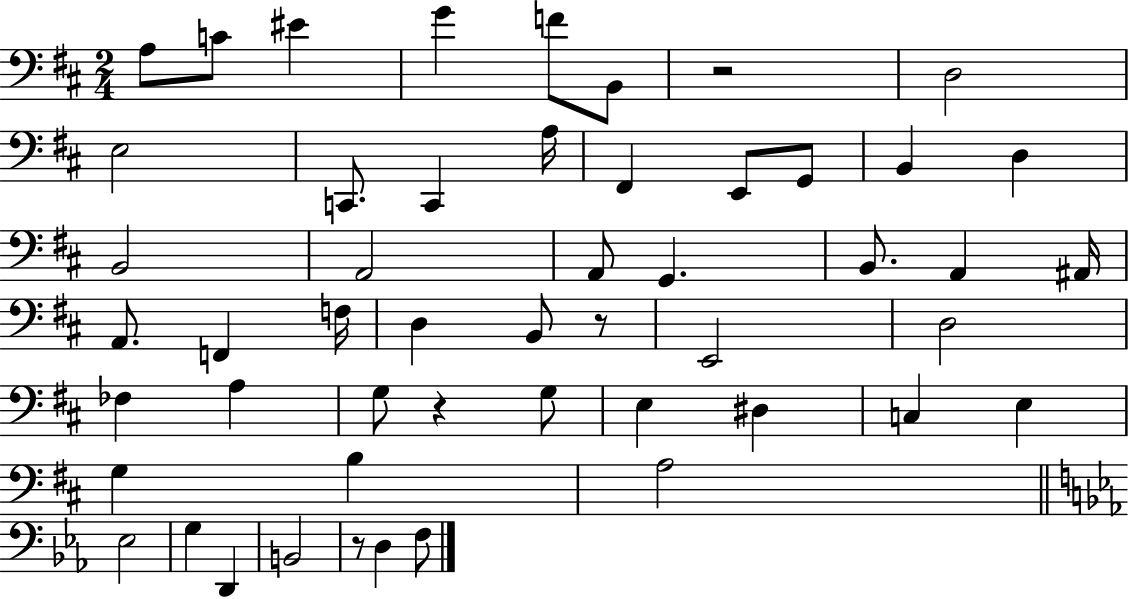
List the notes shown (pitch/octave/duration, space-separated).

A3/e C4/e E#4/q G4/q F4/e B2/e R/h D3/h E3/h C2/e. C2/q A3/s F#2/q E2/e G2/e B2/q D3/q B2/h A2/h A2/e G2/q. B2/e. A2/q A#2/s A2/e. F2/q F3/s D3/q B2/e R/e E2/h D3/h Fb3/q A3/q G3/e R/q G3/e E3/q D#3/q C3/q E3/q G3/q B3/q A3/h Eb3/h G3/q D2/q B2/h R/e D3/q F3/e